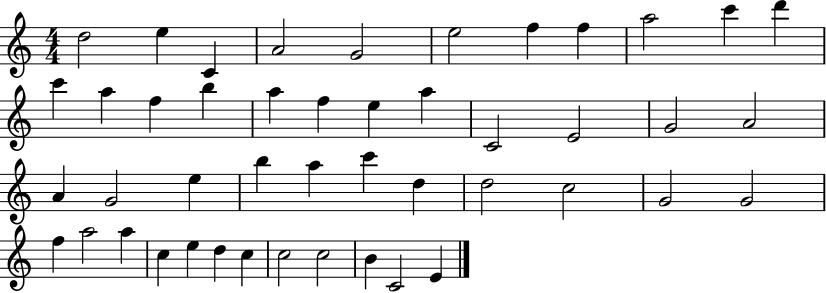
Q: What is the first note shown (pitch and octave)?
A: D5